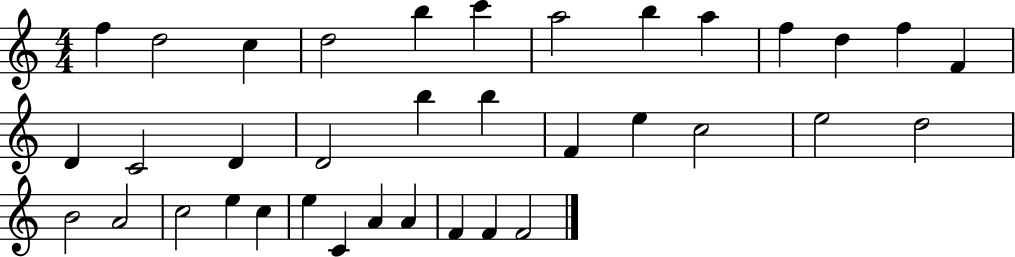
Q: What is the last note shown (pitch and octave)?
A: F4